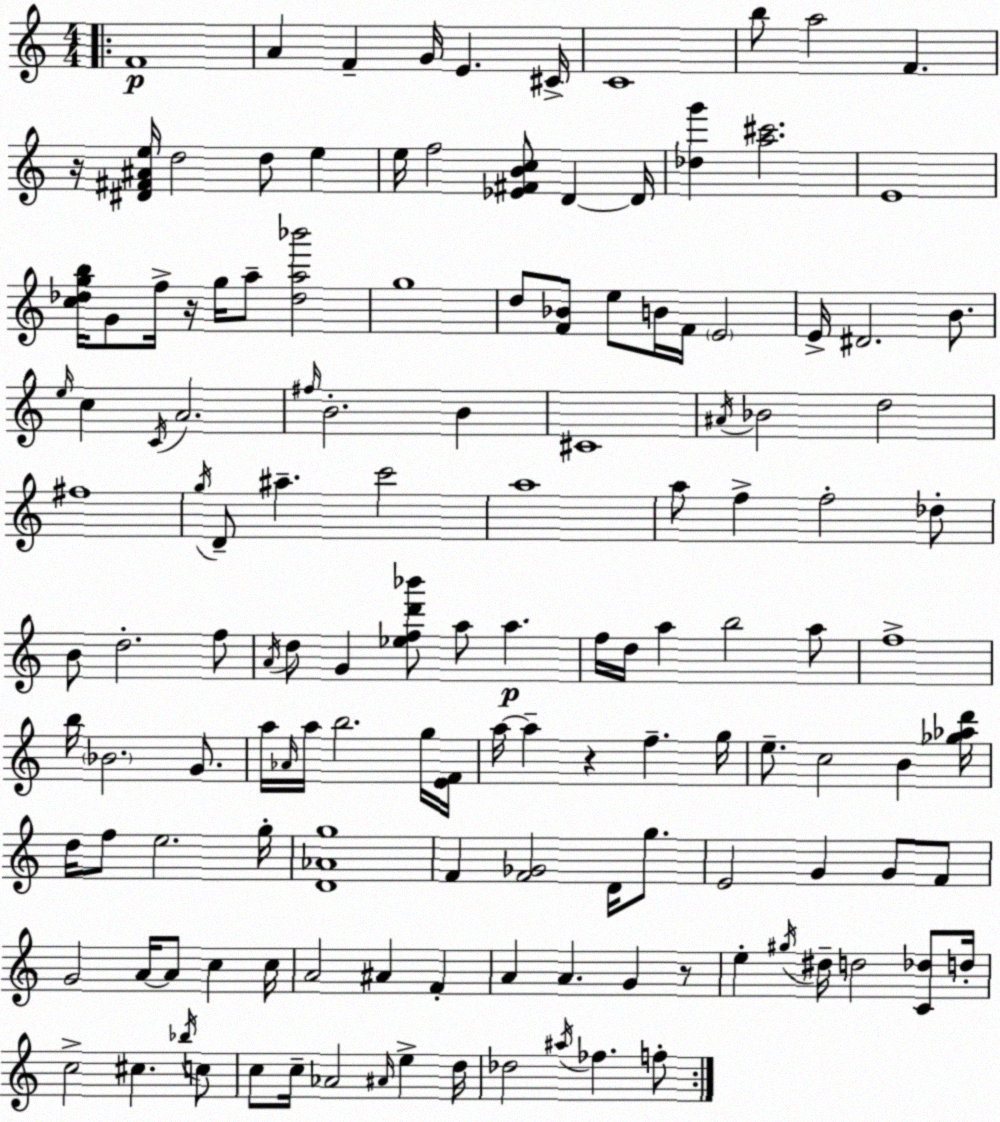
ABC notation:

X:1
T:
M:4/4
L:1/8
K:C
|: !p!F8 | A2 !tenuto!F2 G/2 E3 !accent!^C/2 | C8 | b a4 F3 |
z/2 [^D^F^Ae]/2 =d4 =d e2 | e/2 f4 [_E^FBc] D2- D/2 | [_dg']2 [a^c']6 | E8 |
[c_dgb]/2 G !accent!f/2 z/2 g/2 !tenuto!a [_da_b']4 | g8 | d [F_B] e =B/2 F/2 E4 | !accent!E/2 ^D6 B3/2 |
{e/2} c2 {/C/2} A6 | {^f/2} .B6 B2 | ^C8 | {/^A/2} _B4 d4 |
^f8 | {/g/2} !tenuto!D !tenuto!^a3 c'4 | a8 | a !accent!f2 .f4 ._d |
B .d6 f | {/A/2} d G2 [_efd'_b'] a !p!a3 | f/2 d/2 a2 b4 a | !accent!f8 |
b/2 _B6 G3/2 | a/2 {_A/2} =a/2 b6 g/2 [EF]/2 | a/2- !tenuto!a2 z2 !tenuto!f3 g/2 | !tenuto!e3/2 c4 B2 [_g_ad']/2 |
d/2 f e6 .g/2 | [D_Ag]8 | F2 [F_G]4 D/2 =g3/2 | E4 G2 G F |
G4 A/2- A c2 c/2 | A4 ^A2 .F2 | A2 A3 G2 z | .e2 {/^g/2} !tenuto!^d/2 =d4 [C_d] .=d/2 |
!accent!c4 ^c3 {/_b/2} =c | c !tenuto!c/2 _A4 {^A/2} !accent!e2 d/2 | _d4 {/^a/2} _f3 .=f :|